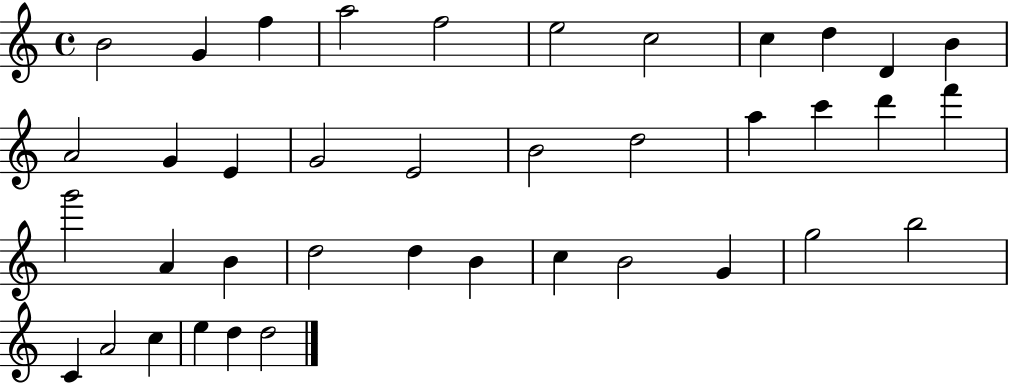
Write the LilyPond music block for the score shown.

{
  \clef treble
  \time 4/4
  \defaultTimeSignature
  \key c \major
  b'2 g'4 f''4 | a''2 f''2 | e''2 c''2 | c''4 d''4 d'4 b'4 | \break a'2 g'4 e'4 | g'2 e'2 | b'2 d''2 | a''4 c'''4 d'''4 f'''4 | \break g'''2 a'4 b'4 | d''2 d''4 b'4 | c''4 b'2 g'4 | g''2 b''2 | \break c'4 a'2 c''4 | e''4 d''4 d''2 | \bar "|."
}